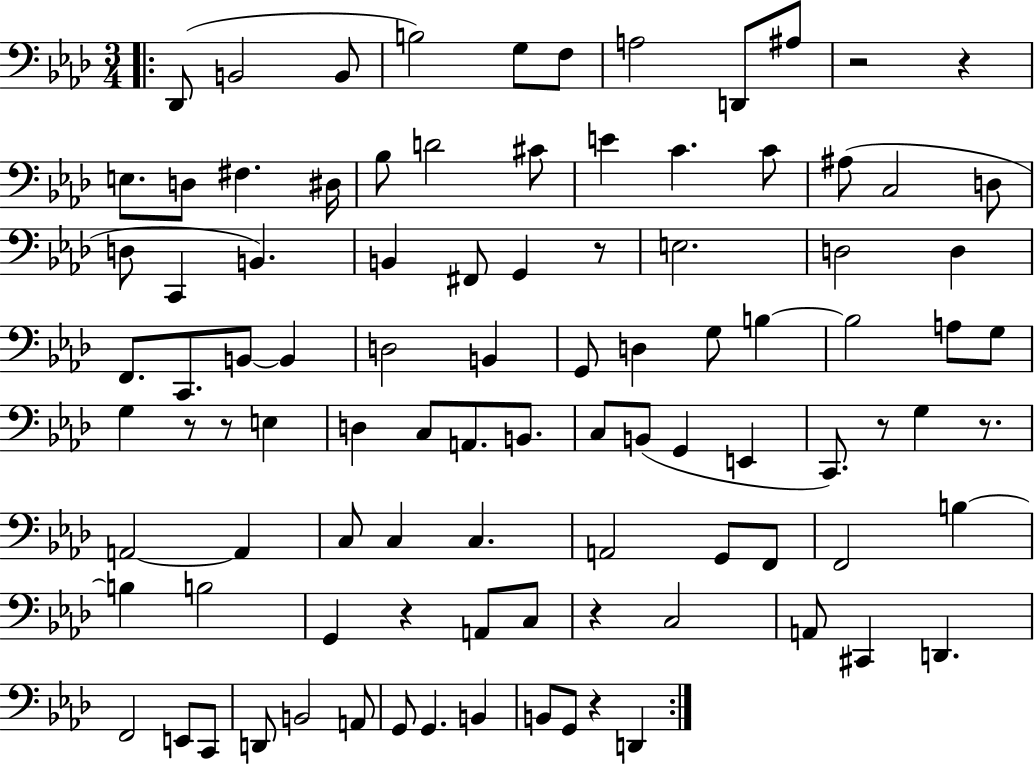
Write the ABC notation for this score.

X:1
T:
M:3/4
L:1/8
K:Ab clef=bass
|: (D,, =B,,4 =B,, | =B,4) G, F, | =A,4 =D,, ^A, | z4 z2 |
=E,3/2 =D, ^F,3 ^D,/2 | B, =D4 ^C | =E2 C3 C | (^A, C,4 =D, |
=D, C,,2 =B,,3) | =B,,2 ^F,, G,,2 z | =E,6 | =D,4 =D,2 |
F,,3/2 C,,3/2 =B,,- =B,,2 | =D,4 =B,,2 | G,, =D,2 G, =B,2- | =B,4 =A, G, |
G,2 z z =E,2 | =D,2 C, =A,,3/2 =B,,3/2 | C, (=B,, G,,2 =E,,2 | C,,3/2) z G,2 z3/2 |
=A,,4- =A,,2 | C, C,2 C,3 | =A,,4 G,, F,, | F,,4 =B,2- |
=B,2 =B,4 | G,,2 z2 =A,, C, | z2 C,4 | =A,, ^C,,2 =D,,3 |
F,,4 =E,, C,, | =D,, =B,,4 =A,, | G,, G,,3 =B,,2 | =B,, G,, z2 =D,,2 :|